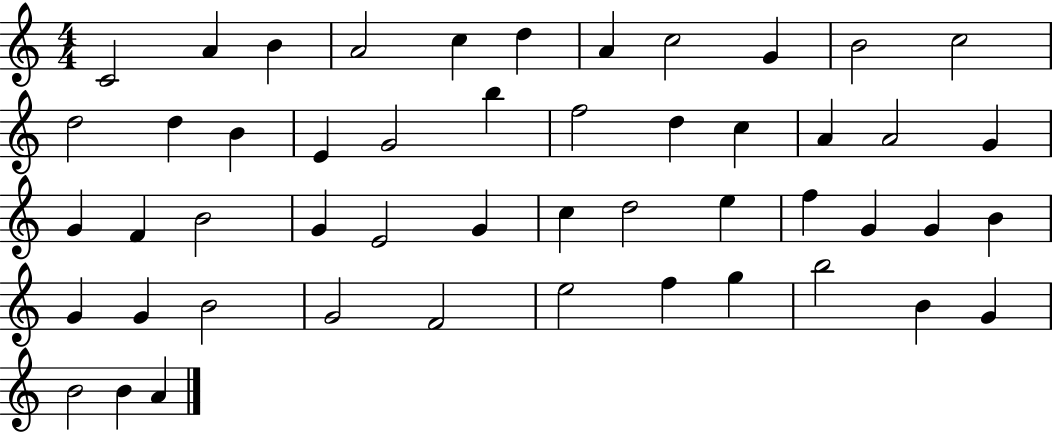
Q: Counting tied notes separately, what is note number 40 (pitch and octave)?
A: G4